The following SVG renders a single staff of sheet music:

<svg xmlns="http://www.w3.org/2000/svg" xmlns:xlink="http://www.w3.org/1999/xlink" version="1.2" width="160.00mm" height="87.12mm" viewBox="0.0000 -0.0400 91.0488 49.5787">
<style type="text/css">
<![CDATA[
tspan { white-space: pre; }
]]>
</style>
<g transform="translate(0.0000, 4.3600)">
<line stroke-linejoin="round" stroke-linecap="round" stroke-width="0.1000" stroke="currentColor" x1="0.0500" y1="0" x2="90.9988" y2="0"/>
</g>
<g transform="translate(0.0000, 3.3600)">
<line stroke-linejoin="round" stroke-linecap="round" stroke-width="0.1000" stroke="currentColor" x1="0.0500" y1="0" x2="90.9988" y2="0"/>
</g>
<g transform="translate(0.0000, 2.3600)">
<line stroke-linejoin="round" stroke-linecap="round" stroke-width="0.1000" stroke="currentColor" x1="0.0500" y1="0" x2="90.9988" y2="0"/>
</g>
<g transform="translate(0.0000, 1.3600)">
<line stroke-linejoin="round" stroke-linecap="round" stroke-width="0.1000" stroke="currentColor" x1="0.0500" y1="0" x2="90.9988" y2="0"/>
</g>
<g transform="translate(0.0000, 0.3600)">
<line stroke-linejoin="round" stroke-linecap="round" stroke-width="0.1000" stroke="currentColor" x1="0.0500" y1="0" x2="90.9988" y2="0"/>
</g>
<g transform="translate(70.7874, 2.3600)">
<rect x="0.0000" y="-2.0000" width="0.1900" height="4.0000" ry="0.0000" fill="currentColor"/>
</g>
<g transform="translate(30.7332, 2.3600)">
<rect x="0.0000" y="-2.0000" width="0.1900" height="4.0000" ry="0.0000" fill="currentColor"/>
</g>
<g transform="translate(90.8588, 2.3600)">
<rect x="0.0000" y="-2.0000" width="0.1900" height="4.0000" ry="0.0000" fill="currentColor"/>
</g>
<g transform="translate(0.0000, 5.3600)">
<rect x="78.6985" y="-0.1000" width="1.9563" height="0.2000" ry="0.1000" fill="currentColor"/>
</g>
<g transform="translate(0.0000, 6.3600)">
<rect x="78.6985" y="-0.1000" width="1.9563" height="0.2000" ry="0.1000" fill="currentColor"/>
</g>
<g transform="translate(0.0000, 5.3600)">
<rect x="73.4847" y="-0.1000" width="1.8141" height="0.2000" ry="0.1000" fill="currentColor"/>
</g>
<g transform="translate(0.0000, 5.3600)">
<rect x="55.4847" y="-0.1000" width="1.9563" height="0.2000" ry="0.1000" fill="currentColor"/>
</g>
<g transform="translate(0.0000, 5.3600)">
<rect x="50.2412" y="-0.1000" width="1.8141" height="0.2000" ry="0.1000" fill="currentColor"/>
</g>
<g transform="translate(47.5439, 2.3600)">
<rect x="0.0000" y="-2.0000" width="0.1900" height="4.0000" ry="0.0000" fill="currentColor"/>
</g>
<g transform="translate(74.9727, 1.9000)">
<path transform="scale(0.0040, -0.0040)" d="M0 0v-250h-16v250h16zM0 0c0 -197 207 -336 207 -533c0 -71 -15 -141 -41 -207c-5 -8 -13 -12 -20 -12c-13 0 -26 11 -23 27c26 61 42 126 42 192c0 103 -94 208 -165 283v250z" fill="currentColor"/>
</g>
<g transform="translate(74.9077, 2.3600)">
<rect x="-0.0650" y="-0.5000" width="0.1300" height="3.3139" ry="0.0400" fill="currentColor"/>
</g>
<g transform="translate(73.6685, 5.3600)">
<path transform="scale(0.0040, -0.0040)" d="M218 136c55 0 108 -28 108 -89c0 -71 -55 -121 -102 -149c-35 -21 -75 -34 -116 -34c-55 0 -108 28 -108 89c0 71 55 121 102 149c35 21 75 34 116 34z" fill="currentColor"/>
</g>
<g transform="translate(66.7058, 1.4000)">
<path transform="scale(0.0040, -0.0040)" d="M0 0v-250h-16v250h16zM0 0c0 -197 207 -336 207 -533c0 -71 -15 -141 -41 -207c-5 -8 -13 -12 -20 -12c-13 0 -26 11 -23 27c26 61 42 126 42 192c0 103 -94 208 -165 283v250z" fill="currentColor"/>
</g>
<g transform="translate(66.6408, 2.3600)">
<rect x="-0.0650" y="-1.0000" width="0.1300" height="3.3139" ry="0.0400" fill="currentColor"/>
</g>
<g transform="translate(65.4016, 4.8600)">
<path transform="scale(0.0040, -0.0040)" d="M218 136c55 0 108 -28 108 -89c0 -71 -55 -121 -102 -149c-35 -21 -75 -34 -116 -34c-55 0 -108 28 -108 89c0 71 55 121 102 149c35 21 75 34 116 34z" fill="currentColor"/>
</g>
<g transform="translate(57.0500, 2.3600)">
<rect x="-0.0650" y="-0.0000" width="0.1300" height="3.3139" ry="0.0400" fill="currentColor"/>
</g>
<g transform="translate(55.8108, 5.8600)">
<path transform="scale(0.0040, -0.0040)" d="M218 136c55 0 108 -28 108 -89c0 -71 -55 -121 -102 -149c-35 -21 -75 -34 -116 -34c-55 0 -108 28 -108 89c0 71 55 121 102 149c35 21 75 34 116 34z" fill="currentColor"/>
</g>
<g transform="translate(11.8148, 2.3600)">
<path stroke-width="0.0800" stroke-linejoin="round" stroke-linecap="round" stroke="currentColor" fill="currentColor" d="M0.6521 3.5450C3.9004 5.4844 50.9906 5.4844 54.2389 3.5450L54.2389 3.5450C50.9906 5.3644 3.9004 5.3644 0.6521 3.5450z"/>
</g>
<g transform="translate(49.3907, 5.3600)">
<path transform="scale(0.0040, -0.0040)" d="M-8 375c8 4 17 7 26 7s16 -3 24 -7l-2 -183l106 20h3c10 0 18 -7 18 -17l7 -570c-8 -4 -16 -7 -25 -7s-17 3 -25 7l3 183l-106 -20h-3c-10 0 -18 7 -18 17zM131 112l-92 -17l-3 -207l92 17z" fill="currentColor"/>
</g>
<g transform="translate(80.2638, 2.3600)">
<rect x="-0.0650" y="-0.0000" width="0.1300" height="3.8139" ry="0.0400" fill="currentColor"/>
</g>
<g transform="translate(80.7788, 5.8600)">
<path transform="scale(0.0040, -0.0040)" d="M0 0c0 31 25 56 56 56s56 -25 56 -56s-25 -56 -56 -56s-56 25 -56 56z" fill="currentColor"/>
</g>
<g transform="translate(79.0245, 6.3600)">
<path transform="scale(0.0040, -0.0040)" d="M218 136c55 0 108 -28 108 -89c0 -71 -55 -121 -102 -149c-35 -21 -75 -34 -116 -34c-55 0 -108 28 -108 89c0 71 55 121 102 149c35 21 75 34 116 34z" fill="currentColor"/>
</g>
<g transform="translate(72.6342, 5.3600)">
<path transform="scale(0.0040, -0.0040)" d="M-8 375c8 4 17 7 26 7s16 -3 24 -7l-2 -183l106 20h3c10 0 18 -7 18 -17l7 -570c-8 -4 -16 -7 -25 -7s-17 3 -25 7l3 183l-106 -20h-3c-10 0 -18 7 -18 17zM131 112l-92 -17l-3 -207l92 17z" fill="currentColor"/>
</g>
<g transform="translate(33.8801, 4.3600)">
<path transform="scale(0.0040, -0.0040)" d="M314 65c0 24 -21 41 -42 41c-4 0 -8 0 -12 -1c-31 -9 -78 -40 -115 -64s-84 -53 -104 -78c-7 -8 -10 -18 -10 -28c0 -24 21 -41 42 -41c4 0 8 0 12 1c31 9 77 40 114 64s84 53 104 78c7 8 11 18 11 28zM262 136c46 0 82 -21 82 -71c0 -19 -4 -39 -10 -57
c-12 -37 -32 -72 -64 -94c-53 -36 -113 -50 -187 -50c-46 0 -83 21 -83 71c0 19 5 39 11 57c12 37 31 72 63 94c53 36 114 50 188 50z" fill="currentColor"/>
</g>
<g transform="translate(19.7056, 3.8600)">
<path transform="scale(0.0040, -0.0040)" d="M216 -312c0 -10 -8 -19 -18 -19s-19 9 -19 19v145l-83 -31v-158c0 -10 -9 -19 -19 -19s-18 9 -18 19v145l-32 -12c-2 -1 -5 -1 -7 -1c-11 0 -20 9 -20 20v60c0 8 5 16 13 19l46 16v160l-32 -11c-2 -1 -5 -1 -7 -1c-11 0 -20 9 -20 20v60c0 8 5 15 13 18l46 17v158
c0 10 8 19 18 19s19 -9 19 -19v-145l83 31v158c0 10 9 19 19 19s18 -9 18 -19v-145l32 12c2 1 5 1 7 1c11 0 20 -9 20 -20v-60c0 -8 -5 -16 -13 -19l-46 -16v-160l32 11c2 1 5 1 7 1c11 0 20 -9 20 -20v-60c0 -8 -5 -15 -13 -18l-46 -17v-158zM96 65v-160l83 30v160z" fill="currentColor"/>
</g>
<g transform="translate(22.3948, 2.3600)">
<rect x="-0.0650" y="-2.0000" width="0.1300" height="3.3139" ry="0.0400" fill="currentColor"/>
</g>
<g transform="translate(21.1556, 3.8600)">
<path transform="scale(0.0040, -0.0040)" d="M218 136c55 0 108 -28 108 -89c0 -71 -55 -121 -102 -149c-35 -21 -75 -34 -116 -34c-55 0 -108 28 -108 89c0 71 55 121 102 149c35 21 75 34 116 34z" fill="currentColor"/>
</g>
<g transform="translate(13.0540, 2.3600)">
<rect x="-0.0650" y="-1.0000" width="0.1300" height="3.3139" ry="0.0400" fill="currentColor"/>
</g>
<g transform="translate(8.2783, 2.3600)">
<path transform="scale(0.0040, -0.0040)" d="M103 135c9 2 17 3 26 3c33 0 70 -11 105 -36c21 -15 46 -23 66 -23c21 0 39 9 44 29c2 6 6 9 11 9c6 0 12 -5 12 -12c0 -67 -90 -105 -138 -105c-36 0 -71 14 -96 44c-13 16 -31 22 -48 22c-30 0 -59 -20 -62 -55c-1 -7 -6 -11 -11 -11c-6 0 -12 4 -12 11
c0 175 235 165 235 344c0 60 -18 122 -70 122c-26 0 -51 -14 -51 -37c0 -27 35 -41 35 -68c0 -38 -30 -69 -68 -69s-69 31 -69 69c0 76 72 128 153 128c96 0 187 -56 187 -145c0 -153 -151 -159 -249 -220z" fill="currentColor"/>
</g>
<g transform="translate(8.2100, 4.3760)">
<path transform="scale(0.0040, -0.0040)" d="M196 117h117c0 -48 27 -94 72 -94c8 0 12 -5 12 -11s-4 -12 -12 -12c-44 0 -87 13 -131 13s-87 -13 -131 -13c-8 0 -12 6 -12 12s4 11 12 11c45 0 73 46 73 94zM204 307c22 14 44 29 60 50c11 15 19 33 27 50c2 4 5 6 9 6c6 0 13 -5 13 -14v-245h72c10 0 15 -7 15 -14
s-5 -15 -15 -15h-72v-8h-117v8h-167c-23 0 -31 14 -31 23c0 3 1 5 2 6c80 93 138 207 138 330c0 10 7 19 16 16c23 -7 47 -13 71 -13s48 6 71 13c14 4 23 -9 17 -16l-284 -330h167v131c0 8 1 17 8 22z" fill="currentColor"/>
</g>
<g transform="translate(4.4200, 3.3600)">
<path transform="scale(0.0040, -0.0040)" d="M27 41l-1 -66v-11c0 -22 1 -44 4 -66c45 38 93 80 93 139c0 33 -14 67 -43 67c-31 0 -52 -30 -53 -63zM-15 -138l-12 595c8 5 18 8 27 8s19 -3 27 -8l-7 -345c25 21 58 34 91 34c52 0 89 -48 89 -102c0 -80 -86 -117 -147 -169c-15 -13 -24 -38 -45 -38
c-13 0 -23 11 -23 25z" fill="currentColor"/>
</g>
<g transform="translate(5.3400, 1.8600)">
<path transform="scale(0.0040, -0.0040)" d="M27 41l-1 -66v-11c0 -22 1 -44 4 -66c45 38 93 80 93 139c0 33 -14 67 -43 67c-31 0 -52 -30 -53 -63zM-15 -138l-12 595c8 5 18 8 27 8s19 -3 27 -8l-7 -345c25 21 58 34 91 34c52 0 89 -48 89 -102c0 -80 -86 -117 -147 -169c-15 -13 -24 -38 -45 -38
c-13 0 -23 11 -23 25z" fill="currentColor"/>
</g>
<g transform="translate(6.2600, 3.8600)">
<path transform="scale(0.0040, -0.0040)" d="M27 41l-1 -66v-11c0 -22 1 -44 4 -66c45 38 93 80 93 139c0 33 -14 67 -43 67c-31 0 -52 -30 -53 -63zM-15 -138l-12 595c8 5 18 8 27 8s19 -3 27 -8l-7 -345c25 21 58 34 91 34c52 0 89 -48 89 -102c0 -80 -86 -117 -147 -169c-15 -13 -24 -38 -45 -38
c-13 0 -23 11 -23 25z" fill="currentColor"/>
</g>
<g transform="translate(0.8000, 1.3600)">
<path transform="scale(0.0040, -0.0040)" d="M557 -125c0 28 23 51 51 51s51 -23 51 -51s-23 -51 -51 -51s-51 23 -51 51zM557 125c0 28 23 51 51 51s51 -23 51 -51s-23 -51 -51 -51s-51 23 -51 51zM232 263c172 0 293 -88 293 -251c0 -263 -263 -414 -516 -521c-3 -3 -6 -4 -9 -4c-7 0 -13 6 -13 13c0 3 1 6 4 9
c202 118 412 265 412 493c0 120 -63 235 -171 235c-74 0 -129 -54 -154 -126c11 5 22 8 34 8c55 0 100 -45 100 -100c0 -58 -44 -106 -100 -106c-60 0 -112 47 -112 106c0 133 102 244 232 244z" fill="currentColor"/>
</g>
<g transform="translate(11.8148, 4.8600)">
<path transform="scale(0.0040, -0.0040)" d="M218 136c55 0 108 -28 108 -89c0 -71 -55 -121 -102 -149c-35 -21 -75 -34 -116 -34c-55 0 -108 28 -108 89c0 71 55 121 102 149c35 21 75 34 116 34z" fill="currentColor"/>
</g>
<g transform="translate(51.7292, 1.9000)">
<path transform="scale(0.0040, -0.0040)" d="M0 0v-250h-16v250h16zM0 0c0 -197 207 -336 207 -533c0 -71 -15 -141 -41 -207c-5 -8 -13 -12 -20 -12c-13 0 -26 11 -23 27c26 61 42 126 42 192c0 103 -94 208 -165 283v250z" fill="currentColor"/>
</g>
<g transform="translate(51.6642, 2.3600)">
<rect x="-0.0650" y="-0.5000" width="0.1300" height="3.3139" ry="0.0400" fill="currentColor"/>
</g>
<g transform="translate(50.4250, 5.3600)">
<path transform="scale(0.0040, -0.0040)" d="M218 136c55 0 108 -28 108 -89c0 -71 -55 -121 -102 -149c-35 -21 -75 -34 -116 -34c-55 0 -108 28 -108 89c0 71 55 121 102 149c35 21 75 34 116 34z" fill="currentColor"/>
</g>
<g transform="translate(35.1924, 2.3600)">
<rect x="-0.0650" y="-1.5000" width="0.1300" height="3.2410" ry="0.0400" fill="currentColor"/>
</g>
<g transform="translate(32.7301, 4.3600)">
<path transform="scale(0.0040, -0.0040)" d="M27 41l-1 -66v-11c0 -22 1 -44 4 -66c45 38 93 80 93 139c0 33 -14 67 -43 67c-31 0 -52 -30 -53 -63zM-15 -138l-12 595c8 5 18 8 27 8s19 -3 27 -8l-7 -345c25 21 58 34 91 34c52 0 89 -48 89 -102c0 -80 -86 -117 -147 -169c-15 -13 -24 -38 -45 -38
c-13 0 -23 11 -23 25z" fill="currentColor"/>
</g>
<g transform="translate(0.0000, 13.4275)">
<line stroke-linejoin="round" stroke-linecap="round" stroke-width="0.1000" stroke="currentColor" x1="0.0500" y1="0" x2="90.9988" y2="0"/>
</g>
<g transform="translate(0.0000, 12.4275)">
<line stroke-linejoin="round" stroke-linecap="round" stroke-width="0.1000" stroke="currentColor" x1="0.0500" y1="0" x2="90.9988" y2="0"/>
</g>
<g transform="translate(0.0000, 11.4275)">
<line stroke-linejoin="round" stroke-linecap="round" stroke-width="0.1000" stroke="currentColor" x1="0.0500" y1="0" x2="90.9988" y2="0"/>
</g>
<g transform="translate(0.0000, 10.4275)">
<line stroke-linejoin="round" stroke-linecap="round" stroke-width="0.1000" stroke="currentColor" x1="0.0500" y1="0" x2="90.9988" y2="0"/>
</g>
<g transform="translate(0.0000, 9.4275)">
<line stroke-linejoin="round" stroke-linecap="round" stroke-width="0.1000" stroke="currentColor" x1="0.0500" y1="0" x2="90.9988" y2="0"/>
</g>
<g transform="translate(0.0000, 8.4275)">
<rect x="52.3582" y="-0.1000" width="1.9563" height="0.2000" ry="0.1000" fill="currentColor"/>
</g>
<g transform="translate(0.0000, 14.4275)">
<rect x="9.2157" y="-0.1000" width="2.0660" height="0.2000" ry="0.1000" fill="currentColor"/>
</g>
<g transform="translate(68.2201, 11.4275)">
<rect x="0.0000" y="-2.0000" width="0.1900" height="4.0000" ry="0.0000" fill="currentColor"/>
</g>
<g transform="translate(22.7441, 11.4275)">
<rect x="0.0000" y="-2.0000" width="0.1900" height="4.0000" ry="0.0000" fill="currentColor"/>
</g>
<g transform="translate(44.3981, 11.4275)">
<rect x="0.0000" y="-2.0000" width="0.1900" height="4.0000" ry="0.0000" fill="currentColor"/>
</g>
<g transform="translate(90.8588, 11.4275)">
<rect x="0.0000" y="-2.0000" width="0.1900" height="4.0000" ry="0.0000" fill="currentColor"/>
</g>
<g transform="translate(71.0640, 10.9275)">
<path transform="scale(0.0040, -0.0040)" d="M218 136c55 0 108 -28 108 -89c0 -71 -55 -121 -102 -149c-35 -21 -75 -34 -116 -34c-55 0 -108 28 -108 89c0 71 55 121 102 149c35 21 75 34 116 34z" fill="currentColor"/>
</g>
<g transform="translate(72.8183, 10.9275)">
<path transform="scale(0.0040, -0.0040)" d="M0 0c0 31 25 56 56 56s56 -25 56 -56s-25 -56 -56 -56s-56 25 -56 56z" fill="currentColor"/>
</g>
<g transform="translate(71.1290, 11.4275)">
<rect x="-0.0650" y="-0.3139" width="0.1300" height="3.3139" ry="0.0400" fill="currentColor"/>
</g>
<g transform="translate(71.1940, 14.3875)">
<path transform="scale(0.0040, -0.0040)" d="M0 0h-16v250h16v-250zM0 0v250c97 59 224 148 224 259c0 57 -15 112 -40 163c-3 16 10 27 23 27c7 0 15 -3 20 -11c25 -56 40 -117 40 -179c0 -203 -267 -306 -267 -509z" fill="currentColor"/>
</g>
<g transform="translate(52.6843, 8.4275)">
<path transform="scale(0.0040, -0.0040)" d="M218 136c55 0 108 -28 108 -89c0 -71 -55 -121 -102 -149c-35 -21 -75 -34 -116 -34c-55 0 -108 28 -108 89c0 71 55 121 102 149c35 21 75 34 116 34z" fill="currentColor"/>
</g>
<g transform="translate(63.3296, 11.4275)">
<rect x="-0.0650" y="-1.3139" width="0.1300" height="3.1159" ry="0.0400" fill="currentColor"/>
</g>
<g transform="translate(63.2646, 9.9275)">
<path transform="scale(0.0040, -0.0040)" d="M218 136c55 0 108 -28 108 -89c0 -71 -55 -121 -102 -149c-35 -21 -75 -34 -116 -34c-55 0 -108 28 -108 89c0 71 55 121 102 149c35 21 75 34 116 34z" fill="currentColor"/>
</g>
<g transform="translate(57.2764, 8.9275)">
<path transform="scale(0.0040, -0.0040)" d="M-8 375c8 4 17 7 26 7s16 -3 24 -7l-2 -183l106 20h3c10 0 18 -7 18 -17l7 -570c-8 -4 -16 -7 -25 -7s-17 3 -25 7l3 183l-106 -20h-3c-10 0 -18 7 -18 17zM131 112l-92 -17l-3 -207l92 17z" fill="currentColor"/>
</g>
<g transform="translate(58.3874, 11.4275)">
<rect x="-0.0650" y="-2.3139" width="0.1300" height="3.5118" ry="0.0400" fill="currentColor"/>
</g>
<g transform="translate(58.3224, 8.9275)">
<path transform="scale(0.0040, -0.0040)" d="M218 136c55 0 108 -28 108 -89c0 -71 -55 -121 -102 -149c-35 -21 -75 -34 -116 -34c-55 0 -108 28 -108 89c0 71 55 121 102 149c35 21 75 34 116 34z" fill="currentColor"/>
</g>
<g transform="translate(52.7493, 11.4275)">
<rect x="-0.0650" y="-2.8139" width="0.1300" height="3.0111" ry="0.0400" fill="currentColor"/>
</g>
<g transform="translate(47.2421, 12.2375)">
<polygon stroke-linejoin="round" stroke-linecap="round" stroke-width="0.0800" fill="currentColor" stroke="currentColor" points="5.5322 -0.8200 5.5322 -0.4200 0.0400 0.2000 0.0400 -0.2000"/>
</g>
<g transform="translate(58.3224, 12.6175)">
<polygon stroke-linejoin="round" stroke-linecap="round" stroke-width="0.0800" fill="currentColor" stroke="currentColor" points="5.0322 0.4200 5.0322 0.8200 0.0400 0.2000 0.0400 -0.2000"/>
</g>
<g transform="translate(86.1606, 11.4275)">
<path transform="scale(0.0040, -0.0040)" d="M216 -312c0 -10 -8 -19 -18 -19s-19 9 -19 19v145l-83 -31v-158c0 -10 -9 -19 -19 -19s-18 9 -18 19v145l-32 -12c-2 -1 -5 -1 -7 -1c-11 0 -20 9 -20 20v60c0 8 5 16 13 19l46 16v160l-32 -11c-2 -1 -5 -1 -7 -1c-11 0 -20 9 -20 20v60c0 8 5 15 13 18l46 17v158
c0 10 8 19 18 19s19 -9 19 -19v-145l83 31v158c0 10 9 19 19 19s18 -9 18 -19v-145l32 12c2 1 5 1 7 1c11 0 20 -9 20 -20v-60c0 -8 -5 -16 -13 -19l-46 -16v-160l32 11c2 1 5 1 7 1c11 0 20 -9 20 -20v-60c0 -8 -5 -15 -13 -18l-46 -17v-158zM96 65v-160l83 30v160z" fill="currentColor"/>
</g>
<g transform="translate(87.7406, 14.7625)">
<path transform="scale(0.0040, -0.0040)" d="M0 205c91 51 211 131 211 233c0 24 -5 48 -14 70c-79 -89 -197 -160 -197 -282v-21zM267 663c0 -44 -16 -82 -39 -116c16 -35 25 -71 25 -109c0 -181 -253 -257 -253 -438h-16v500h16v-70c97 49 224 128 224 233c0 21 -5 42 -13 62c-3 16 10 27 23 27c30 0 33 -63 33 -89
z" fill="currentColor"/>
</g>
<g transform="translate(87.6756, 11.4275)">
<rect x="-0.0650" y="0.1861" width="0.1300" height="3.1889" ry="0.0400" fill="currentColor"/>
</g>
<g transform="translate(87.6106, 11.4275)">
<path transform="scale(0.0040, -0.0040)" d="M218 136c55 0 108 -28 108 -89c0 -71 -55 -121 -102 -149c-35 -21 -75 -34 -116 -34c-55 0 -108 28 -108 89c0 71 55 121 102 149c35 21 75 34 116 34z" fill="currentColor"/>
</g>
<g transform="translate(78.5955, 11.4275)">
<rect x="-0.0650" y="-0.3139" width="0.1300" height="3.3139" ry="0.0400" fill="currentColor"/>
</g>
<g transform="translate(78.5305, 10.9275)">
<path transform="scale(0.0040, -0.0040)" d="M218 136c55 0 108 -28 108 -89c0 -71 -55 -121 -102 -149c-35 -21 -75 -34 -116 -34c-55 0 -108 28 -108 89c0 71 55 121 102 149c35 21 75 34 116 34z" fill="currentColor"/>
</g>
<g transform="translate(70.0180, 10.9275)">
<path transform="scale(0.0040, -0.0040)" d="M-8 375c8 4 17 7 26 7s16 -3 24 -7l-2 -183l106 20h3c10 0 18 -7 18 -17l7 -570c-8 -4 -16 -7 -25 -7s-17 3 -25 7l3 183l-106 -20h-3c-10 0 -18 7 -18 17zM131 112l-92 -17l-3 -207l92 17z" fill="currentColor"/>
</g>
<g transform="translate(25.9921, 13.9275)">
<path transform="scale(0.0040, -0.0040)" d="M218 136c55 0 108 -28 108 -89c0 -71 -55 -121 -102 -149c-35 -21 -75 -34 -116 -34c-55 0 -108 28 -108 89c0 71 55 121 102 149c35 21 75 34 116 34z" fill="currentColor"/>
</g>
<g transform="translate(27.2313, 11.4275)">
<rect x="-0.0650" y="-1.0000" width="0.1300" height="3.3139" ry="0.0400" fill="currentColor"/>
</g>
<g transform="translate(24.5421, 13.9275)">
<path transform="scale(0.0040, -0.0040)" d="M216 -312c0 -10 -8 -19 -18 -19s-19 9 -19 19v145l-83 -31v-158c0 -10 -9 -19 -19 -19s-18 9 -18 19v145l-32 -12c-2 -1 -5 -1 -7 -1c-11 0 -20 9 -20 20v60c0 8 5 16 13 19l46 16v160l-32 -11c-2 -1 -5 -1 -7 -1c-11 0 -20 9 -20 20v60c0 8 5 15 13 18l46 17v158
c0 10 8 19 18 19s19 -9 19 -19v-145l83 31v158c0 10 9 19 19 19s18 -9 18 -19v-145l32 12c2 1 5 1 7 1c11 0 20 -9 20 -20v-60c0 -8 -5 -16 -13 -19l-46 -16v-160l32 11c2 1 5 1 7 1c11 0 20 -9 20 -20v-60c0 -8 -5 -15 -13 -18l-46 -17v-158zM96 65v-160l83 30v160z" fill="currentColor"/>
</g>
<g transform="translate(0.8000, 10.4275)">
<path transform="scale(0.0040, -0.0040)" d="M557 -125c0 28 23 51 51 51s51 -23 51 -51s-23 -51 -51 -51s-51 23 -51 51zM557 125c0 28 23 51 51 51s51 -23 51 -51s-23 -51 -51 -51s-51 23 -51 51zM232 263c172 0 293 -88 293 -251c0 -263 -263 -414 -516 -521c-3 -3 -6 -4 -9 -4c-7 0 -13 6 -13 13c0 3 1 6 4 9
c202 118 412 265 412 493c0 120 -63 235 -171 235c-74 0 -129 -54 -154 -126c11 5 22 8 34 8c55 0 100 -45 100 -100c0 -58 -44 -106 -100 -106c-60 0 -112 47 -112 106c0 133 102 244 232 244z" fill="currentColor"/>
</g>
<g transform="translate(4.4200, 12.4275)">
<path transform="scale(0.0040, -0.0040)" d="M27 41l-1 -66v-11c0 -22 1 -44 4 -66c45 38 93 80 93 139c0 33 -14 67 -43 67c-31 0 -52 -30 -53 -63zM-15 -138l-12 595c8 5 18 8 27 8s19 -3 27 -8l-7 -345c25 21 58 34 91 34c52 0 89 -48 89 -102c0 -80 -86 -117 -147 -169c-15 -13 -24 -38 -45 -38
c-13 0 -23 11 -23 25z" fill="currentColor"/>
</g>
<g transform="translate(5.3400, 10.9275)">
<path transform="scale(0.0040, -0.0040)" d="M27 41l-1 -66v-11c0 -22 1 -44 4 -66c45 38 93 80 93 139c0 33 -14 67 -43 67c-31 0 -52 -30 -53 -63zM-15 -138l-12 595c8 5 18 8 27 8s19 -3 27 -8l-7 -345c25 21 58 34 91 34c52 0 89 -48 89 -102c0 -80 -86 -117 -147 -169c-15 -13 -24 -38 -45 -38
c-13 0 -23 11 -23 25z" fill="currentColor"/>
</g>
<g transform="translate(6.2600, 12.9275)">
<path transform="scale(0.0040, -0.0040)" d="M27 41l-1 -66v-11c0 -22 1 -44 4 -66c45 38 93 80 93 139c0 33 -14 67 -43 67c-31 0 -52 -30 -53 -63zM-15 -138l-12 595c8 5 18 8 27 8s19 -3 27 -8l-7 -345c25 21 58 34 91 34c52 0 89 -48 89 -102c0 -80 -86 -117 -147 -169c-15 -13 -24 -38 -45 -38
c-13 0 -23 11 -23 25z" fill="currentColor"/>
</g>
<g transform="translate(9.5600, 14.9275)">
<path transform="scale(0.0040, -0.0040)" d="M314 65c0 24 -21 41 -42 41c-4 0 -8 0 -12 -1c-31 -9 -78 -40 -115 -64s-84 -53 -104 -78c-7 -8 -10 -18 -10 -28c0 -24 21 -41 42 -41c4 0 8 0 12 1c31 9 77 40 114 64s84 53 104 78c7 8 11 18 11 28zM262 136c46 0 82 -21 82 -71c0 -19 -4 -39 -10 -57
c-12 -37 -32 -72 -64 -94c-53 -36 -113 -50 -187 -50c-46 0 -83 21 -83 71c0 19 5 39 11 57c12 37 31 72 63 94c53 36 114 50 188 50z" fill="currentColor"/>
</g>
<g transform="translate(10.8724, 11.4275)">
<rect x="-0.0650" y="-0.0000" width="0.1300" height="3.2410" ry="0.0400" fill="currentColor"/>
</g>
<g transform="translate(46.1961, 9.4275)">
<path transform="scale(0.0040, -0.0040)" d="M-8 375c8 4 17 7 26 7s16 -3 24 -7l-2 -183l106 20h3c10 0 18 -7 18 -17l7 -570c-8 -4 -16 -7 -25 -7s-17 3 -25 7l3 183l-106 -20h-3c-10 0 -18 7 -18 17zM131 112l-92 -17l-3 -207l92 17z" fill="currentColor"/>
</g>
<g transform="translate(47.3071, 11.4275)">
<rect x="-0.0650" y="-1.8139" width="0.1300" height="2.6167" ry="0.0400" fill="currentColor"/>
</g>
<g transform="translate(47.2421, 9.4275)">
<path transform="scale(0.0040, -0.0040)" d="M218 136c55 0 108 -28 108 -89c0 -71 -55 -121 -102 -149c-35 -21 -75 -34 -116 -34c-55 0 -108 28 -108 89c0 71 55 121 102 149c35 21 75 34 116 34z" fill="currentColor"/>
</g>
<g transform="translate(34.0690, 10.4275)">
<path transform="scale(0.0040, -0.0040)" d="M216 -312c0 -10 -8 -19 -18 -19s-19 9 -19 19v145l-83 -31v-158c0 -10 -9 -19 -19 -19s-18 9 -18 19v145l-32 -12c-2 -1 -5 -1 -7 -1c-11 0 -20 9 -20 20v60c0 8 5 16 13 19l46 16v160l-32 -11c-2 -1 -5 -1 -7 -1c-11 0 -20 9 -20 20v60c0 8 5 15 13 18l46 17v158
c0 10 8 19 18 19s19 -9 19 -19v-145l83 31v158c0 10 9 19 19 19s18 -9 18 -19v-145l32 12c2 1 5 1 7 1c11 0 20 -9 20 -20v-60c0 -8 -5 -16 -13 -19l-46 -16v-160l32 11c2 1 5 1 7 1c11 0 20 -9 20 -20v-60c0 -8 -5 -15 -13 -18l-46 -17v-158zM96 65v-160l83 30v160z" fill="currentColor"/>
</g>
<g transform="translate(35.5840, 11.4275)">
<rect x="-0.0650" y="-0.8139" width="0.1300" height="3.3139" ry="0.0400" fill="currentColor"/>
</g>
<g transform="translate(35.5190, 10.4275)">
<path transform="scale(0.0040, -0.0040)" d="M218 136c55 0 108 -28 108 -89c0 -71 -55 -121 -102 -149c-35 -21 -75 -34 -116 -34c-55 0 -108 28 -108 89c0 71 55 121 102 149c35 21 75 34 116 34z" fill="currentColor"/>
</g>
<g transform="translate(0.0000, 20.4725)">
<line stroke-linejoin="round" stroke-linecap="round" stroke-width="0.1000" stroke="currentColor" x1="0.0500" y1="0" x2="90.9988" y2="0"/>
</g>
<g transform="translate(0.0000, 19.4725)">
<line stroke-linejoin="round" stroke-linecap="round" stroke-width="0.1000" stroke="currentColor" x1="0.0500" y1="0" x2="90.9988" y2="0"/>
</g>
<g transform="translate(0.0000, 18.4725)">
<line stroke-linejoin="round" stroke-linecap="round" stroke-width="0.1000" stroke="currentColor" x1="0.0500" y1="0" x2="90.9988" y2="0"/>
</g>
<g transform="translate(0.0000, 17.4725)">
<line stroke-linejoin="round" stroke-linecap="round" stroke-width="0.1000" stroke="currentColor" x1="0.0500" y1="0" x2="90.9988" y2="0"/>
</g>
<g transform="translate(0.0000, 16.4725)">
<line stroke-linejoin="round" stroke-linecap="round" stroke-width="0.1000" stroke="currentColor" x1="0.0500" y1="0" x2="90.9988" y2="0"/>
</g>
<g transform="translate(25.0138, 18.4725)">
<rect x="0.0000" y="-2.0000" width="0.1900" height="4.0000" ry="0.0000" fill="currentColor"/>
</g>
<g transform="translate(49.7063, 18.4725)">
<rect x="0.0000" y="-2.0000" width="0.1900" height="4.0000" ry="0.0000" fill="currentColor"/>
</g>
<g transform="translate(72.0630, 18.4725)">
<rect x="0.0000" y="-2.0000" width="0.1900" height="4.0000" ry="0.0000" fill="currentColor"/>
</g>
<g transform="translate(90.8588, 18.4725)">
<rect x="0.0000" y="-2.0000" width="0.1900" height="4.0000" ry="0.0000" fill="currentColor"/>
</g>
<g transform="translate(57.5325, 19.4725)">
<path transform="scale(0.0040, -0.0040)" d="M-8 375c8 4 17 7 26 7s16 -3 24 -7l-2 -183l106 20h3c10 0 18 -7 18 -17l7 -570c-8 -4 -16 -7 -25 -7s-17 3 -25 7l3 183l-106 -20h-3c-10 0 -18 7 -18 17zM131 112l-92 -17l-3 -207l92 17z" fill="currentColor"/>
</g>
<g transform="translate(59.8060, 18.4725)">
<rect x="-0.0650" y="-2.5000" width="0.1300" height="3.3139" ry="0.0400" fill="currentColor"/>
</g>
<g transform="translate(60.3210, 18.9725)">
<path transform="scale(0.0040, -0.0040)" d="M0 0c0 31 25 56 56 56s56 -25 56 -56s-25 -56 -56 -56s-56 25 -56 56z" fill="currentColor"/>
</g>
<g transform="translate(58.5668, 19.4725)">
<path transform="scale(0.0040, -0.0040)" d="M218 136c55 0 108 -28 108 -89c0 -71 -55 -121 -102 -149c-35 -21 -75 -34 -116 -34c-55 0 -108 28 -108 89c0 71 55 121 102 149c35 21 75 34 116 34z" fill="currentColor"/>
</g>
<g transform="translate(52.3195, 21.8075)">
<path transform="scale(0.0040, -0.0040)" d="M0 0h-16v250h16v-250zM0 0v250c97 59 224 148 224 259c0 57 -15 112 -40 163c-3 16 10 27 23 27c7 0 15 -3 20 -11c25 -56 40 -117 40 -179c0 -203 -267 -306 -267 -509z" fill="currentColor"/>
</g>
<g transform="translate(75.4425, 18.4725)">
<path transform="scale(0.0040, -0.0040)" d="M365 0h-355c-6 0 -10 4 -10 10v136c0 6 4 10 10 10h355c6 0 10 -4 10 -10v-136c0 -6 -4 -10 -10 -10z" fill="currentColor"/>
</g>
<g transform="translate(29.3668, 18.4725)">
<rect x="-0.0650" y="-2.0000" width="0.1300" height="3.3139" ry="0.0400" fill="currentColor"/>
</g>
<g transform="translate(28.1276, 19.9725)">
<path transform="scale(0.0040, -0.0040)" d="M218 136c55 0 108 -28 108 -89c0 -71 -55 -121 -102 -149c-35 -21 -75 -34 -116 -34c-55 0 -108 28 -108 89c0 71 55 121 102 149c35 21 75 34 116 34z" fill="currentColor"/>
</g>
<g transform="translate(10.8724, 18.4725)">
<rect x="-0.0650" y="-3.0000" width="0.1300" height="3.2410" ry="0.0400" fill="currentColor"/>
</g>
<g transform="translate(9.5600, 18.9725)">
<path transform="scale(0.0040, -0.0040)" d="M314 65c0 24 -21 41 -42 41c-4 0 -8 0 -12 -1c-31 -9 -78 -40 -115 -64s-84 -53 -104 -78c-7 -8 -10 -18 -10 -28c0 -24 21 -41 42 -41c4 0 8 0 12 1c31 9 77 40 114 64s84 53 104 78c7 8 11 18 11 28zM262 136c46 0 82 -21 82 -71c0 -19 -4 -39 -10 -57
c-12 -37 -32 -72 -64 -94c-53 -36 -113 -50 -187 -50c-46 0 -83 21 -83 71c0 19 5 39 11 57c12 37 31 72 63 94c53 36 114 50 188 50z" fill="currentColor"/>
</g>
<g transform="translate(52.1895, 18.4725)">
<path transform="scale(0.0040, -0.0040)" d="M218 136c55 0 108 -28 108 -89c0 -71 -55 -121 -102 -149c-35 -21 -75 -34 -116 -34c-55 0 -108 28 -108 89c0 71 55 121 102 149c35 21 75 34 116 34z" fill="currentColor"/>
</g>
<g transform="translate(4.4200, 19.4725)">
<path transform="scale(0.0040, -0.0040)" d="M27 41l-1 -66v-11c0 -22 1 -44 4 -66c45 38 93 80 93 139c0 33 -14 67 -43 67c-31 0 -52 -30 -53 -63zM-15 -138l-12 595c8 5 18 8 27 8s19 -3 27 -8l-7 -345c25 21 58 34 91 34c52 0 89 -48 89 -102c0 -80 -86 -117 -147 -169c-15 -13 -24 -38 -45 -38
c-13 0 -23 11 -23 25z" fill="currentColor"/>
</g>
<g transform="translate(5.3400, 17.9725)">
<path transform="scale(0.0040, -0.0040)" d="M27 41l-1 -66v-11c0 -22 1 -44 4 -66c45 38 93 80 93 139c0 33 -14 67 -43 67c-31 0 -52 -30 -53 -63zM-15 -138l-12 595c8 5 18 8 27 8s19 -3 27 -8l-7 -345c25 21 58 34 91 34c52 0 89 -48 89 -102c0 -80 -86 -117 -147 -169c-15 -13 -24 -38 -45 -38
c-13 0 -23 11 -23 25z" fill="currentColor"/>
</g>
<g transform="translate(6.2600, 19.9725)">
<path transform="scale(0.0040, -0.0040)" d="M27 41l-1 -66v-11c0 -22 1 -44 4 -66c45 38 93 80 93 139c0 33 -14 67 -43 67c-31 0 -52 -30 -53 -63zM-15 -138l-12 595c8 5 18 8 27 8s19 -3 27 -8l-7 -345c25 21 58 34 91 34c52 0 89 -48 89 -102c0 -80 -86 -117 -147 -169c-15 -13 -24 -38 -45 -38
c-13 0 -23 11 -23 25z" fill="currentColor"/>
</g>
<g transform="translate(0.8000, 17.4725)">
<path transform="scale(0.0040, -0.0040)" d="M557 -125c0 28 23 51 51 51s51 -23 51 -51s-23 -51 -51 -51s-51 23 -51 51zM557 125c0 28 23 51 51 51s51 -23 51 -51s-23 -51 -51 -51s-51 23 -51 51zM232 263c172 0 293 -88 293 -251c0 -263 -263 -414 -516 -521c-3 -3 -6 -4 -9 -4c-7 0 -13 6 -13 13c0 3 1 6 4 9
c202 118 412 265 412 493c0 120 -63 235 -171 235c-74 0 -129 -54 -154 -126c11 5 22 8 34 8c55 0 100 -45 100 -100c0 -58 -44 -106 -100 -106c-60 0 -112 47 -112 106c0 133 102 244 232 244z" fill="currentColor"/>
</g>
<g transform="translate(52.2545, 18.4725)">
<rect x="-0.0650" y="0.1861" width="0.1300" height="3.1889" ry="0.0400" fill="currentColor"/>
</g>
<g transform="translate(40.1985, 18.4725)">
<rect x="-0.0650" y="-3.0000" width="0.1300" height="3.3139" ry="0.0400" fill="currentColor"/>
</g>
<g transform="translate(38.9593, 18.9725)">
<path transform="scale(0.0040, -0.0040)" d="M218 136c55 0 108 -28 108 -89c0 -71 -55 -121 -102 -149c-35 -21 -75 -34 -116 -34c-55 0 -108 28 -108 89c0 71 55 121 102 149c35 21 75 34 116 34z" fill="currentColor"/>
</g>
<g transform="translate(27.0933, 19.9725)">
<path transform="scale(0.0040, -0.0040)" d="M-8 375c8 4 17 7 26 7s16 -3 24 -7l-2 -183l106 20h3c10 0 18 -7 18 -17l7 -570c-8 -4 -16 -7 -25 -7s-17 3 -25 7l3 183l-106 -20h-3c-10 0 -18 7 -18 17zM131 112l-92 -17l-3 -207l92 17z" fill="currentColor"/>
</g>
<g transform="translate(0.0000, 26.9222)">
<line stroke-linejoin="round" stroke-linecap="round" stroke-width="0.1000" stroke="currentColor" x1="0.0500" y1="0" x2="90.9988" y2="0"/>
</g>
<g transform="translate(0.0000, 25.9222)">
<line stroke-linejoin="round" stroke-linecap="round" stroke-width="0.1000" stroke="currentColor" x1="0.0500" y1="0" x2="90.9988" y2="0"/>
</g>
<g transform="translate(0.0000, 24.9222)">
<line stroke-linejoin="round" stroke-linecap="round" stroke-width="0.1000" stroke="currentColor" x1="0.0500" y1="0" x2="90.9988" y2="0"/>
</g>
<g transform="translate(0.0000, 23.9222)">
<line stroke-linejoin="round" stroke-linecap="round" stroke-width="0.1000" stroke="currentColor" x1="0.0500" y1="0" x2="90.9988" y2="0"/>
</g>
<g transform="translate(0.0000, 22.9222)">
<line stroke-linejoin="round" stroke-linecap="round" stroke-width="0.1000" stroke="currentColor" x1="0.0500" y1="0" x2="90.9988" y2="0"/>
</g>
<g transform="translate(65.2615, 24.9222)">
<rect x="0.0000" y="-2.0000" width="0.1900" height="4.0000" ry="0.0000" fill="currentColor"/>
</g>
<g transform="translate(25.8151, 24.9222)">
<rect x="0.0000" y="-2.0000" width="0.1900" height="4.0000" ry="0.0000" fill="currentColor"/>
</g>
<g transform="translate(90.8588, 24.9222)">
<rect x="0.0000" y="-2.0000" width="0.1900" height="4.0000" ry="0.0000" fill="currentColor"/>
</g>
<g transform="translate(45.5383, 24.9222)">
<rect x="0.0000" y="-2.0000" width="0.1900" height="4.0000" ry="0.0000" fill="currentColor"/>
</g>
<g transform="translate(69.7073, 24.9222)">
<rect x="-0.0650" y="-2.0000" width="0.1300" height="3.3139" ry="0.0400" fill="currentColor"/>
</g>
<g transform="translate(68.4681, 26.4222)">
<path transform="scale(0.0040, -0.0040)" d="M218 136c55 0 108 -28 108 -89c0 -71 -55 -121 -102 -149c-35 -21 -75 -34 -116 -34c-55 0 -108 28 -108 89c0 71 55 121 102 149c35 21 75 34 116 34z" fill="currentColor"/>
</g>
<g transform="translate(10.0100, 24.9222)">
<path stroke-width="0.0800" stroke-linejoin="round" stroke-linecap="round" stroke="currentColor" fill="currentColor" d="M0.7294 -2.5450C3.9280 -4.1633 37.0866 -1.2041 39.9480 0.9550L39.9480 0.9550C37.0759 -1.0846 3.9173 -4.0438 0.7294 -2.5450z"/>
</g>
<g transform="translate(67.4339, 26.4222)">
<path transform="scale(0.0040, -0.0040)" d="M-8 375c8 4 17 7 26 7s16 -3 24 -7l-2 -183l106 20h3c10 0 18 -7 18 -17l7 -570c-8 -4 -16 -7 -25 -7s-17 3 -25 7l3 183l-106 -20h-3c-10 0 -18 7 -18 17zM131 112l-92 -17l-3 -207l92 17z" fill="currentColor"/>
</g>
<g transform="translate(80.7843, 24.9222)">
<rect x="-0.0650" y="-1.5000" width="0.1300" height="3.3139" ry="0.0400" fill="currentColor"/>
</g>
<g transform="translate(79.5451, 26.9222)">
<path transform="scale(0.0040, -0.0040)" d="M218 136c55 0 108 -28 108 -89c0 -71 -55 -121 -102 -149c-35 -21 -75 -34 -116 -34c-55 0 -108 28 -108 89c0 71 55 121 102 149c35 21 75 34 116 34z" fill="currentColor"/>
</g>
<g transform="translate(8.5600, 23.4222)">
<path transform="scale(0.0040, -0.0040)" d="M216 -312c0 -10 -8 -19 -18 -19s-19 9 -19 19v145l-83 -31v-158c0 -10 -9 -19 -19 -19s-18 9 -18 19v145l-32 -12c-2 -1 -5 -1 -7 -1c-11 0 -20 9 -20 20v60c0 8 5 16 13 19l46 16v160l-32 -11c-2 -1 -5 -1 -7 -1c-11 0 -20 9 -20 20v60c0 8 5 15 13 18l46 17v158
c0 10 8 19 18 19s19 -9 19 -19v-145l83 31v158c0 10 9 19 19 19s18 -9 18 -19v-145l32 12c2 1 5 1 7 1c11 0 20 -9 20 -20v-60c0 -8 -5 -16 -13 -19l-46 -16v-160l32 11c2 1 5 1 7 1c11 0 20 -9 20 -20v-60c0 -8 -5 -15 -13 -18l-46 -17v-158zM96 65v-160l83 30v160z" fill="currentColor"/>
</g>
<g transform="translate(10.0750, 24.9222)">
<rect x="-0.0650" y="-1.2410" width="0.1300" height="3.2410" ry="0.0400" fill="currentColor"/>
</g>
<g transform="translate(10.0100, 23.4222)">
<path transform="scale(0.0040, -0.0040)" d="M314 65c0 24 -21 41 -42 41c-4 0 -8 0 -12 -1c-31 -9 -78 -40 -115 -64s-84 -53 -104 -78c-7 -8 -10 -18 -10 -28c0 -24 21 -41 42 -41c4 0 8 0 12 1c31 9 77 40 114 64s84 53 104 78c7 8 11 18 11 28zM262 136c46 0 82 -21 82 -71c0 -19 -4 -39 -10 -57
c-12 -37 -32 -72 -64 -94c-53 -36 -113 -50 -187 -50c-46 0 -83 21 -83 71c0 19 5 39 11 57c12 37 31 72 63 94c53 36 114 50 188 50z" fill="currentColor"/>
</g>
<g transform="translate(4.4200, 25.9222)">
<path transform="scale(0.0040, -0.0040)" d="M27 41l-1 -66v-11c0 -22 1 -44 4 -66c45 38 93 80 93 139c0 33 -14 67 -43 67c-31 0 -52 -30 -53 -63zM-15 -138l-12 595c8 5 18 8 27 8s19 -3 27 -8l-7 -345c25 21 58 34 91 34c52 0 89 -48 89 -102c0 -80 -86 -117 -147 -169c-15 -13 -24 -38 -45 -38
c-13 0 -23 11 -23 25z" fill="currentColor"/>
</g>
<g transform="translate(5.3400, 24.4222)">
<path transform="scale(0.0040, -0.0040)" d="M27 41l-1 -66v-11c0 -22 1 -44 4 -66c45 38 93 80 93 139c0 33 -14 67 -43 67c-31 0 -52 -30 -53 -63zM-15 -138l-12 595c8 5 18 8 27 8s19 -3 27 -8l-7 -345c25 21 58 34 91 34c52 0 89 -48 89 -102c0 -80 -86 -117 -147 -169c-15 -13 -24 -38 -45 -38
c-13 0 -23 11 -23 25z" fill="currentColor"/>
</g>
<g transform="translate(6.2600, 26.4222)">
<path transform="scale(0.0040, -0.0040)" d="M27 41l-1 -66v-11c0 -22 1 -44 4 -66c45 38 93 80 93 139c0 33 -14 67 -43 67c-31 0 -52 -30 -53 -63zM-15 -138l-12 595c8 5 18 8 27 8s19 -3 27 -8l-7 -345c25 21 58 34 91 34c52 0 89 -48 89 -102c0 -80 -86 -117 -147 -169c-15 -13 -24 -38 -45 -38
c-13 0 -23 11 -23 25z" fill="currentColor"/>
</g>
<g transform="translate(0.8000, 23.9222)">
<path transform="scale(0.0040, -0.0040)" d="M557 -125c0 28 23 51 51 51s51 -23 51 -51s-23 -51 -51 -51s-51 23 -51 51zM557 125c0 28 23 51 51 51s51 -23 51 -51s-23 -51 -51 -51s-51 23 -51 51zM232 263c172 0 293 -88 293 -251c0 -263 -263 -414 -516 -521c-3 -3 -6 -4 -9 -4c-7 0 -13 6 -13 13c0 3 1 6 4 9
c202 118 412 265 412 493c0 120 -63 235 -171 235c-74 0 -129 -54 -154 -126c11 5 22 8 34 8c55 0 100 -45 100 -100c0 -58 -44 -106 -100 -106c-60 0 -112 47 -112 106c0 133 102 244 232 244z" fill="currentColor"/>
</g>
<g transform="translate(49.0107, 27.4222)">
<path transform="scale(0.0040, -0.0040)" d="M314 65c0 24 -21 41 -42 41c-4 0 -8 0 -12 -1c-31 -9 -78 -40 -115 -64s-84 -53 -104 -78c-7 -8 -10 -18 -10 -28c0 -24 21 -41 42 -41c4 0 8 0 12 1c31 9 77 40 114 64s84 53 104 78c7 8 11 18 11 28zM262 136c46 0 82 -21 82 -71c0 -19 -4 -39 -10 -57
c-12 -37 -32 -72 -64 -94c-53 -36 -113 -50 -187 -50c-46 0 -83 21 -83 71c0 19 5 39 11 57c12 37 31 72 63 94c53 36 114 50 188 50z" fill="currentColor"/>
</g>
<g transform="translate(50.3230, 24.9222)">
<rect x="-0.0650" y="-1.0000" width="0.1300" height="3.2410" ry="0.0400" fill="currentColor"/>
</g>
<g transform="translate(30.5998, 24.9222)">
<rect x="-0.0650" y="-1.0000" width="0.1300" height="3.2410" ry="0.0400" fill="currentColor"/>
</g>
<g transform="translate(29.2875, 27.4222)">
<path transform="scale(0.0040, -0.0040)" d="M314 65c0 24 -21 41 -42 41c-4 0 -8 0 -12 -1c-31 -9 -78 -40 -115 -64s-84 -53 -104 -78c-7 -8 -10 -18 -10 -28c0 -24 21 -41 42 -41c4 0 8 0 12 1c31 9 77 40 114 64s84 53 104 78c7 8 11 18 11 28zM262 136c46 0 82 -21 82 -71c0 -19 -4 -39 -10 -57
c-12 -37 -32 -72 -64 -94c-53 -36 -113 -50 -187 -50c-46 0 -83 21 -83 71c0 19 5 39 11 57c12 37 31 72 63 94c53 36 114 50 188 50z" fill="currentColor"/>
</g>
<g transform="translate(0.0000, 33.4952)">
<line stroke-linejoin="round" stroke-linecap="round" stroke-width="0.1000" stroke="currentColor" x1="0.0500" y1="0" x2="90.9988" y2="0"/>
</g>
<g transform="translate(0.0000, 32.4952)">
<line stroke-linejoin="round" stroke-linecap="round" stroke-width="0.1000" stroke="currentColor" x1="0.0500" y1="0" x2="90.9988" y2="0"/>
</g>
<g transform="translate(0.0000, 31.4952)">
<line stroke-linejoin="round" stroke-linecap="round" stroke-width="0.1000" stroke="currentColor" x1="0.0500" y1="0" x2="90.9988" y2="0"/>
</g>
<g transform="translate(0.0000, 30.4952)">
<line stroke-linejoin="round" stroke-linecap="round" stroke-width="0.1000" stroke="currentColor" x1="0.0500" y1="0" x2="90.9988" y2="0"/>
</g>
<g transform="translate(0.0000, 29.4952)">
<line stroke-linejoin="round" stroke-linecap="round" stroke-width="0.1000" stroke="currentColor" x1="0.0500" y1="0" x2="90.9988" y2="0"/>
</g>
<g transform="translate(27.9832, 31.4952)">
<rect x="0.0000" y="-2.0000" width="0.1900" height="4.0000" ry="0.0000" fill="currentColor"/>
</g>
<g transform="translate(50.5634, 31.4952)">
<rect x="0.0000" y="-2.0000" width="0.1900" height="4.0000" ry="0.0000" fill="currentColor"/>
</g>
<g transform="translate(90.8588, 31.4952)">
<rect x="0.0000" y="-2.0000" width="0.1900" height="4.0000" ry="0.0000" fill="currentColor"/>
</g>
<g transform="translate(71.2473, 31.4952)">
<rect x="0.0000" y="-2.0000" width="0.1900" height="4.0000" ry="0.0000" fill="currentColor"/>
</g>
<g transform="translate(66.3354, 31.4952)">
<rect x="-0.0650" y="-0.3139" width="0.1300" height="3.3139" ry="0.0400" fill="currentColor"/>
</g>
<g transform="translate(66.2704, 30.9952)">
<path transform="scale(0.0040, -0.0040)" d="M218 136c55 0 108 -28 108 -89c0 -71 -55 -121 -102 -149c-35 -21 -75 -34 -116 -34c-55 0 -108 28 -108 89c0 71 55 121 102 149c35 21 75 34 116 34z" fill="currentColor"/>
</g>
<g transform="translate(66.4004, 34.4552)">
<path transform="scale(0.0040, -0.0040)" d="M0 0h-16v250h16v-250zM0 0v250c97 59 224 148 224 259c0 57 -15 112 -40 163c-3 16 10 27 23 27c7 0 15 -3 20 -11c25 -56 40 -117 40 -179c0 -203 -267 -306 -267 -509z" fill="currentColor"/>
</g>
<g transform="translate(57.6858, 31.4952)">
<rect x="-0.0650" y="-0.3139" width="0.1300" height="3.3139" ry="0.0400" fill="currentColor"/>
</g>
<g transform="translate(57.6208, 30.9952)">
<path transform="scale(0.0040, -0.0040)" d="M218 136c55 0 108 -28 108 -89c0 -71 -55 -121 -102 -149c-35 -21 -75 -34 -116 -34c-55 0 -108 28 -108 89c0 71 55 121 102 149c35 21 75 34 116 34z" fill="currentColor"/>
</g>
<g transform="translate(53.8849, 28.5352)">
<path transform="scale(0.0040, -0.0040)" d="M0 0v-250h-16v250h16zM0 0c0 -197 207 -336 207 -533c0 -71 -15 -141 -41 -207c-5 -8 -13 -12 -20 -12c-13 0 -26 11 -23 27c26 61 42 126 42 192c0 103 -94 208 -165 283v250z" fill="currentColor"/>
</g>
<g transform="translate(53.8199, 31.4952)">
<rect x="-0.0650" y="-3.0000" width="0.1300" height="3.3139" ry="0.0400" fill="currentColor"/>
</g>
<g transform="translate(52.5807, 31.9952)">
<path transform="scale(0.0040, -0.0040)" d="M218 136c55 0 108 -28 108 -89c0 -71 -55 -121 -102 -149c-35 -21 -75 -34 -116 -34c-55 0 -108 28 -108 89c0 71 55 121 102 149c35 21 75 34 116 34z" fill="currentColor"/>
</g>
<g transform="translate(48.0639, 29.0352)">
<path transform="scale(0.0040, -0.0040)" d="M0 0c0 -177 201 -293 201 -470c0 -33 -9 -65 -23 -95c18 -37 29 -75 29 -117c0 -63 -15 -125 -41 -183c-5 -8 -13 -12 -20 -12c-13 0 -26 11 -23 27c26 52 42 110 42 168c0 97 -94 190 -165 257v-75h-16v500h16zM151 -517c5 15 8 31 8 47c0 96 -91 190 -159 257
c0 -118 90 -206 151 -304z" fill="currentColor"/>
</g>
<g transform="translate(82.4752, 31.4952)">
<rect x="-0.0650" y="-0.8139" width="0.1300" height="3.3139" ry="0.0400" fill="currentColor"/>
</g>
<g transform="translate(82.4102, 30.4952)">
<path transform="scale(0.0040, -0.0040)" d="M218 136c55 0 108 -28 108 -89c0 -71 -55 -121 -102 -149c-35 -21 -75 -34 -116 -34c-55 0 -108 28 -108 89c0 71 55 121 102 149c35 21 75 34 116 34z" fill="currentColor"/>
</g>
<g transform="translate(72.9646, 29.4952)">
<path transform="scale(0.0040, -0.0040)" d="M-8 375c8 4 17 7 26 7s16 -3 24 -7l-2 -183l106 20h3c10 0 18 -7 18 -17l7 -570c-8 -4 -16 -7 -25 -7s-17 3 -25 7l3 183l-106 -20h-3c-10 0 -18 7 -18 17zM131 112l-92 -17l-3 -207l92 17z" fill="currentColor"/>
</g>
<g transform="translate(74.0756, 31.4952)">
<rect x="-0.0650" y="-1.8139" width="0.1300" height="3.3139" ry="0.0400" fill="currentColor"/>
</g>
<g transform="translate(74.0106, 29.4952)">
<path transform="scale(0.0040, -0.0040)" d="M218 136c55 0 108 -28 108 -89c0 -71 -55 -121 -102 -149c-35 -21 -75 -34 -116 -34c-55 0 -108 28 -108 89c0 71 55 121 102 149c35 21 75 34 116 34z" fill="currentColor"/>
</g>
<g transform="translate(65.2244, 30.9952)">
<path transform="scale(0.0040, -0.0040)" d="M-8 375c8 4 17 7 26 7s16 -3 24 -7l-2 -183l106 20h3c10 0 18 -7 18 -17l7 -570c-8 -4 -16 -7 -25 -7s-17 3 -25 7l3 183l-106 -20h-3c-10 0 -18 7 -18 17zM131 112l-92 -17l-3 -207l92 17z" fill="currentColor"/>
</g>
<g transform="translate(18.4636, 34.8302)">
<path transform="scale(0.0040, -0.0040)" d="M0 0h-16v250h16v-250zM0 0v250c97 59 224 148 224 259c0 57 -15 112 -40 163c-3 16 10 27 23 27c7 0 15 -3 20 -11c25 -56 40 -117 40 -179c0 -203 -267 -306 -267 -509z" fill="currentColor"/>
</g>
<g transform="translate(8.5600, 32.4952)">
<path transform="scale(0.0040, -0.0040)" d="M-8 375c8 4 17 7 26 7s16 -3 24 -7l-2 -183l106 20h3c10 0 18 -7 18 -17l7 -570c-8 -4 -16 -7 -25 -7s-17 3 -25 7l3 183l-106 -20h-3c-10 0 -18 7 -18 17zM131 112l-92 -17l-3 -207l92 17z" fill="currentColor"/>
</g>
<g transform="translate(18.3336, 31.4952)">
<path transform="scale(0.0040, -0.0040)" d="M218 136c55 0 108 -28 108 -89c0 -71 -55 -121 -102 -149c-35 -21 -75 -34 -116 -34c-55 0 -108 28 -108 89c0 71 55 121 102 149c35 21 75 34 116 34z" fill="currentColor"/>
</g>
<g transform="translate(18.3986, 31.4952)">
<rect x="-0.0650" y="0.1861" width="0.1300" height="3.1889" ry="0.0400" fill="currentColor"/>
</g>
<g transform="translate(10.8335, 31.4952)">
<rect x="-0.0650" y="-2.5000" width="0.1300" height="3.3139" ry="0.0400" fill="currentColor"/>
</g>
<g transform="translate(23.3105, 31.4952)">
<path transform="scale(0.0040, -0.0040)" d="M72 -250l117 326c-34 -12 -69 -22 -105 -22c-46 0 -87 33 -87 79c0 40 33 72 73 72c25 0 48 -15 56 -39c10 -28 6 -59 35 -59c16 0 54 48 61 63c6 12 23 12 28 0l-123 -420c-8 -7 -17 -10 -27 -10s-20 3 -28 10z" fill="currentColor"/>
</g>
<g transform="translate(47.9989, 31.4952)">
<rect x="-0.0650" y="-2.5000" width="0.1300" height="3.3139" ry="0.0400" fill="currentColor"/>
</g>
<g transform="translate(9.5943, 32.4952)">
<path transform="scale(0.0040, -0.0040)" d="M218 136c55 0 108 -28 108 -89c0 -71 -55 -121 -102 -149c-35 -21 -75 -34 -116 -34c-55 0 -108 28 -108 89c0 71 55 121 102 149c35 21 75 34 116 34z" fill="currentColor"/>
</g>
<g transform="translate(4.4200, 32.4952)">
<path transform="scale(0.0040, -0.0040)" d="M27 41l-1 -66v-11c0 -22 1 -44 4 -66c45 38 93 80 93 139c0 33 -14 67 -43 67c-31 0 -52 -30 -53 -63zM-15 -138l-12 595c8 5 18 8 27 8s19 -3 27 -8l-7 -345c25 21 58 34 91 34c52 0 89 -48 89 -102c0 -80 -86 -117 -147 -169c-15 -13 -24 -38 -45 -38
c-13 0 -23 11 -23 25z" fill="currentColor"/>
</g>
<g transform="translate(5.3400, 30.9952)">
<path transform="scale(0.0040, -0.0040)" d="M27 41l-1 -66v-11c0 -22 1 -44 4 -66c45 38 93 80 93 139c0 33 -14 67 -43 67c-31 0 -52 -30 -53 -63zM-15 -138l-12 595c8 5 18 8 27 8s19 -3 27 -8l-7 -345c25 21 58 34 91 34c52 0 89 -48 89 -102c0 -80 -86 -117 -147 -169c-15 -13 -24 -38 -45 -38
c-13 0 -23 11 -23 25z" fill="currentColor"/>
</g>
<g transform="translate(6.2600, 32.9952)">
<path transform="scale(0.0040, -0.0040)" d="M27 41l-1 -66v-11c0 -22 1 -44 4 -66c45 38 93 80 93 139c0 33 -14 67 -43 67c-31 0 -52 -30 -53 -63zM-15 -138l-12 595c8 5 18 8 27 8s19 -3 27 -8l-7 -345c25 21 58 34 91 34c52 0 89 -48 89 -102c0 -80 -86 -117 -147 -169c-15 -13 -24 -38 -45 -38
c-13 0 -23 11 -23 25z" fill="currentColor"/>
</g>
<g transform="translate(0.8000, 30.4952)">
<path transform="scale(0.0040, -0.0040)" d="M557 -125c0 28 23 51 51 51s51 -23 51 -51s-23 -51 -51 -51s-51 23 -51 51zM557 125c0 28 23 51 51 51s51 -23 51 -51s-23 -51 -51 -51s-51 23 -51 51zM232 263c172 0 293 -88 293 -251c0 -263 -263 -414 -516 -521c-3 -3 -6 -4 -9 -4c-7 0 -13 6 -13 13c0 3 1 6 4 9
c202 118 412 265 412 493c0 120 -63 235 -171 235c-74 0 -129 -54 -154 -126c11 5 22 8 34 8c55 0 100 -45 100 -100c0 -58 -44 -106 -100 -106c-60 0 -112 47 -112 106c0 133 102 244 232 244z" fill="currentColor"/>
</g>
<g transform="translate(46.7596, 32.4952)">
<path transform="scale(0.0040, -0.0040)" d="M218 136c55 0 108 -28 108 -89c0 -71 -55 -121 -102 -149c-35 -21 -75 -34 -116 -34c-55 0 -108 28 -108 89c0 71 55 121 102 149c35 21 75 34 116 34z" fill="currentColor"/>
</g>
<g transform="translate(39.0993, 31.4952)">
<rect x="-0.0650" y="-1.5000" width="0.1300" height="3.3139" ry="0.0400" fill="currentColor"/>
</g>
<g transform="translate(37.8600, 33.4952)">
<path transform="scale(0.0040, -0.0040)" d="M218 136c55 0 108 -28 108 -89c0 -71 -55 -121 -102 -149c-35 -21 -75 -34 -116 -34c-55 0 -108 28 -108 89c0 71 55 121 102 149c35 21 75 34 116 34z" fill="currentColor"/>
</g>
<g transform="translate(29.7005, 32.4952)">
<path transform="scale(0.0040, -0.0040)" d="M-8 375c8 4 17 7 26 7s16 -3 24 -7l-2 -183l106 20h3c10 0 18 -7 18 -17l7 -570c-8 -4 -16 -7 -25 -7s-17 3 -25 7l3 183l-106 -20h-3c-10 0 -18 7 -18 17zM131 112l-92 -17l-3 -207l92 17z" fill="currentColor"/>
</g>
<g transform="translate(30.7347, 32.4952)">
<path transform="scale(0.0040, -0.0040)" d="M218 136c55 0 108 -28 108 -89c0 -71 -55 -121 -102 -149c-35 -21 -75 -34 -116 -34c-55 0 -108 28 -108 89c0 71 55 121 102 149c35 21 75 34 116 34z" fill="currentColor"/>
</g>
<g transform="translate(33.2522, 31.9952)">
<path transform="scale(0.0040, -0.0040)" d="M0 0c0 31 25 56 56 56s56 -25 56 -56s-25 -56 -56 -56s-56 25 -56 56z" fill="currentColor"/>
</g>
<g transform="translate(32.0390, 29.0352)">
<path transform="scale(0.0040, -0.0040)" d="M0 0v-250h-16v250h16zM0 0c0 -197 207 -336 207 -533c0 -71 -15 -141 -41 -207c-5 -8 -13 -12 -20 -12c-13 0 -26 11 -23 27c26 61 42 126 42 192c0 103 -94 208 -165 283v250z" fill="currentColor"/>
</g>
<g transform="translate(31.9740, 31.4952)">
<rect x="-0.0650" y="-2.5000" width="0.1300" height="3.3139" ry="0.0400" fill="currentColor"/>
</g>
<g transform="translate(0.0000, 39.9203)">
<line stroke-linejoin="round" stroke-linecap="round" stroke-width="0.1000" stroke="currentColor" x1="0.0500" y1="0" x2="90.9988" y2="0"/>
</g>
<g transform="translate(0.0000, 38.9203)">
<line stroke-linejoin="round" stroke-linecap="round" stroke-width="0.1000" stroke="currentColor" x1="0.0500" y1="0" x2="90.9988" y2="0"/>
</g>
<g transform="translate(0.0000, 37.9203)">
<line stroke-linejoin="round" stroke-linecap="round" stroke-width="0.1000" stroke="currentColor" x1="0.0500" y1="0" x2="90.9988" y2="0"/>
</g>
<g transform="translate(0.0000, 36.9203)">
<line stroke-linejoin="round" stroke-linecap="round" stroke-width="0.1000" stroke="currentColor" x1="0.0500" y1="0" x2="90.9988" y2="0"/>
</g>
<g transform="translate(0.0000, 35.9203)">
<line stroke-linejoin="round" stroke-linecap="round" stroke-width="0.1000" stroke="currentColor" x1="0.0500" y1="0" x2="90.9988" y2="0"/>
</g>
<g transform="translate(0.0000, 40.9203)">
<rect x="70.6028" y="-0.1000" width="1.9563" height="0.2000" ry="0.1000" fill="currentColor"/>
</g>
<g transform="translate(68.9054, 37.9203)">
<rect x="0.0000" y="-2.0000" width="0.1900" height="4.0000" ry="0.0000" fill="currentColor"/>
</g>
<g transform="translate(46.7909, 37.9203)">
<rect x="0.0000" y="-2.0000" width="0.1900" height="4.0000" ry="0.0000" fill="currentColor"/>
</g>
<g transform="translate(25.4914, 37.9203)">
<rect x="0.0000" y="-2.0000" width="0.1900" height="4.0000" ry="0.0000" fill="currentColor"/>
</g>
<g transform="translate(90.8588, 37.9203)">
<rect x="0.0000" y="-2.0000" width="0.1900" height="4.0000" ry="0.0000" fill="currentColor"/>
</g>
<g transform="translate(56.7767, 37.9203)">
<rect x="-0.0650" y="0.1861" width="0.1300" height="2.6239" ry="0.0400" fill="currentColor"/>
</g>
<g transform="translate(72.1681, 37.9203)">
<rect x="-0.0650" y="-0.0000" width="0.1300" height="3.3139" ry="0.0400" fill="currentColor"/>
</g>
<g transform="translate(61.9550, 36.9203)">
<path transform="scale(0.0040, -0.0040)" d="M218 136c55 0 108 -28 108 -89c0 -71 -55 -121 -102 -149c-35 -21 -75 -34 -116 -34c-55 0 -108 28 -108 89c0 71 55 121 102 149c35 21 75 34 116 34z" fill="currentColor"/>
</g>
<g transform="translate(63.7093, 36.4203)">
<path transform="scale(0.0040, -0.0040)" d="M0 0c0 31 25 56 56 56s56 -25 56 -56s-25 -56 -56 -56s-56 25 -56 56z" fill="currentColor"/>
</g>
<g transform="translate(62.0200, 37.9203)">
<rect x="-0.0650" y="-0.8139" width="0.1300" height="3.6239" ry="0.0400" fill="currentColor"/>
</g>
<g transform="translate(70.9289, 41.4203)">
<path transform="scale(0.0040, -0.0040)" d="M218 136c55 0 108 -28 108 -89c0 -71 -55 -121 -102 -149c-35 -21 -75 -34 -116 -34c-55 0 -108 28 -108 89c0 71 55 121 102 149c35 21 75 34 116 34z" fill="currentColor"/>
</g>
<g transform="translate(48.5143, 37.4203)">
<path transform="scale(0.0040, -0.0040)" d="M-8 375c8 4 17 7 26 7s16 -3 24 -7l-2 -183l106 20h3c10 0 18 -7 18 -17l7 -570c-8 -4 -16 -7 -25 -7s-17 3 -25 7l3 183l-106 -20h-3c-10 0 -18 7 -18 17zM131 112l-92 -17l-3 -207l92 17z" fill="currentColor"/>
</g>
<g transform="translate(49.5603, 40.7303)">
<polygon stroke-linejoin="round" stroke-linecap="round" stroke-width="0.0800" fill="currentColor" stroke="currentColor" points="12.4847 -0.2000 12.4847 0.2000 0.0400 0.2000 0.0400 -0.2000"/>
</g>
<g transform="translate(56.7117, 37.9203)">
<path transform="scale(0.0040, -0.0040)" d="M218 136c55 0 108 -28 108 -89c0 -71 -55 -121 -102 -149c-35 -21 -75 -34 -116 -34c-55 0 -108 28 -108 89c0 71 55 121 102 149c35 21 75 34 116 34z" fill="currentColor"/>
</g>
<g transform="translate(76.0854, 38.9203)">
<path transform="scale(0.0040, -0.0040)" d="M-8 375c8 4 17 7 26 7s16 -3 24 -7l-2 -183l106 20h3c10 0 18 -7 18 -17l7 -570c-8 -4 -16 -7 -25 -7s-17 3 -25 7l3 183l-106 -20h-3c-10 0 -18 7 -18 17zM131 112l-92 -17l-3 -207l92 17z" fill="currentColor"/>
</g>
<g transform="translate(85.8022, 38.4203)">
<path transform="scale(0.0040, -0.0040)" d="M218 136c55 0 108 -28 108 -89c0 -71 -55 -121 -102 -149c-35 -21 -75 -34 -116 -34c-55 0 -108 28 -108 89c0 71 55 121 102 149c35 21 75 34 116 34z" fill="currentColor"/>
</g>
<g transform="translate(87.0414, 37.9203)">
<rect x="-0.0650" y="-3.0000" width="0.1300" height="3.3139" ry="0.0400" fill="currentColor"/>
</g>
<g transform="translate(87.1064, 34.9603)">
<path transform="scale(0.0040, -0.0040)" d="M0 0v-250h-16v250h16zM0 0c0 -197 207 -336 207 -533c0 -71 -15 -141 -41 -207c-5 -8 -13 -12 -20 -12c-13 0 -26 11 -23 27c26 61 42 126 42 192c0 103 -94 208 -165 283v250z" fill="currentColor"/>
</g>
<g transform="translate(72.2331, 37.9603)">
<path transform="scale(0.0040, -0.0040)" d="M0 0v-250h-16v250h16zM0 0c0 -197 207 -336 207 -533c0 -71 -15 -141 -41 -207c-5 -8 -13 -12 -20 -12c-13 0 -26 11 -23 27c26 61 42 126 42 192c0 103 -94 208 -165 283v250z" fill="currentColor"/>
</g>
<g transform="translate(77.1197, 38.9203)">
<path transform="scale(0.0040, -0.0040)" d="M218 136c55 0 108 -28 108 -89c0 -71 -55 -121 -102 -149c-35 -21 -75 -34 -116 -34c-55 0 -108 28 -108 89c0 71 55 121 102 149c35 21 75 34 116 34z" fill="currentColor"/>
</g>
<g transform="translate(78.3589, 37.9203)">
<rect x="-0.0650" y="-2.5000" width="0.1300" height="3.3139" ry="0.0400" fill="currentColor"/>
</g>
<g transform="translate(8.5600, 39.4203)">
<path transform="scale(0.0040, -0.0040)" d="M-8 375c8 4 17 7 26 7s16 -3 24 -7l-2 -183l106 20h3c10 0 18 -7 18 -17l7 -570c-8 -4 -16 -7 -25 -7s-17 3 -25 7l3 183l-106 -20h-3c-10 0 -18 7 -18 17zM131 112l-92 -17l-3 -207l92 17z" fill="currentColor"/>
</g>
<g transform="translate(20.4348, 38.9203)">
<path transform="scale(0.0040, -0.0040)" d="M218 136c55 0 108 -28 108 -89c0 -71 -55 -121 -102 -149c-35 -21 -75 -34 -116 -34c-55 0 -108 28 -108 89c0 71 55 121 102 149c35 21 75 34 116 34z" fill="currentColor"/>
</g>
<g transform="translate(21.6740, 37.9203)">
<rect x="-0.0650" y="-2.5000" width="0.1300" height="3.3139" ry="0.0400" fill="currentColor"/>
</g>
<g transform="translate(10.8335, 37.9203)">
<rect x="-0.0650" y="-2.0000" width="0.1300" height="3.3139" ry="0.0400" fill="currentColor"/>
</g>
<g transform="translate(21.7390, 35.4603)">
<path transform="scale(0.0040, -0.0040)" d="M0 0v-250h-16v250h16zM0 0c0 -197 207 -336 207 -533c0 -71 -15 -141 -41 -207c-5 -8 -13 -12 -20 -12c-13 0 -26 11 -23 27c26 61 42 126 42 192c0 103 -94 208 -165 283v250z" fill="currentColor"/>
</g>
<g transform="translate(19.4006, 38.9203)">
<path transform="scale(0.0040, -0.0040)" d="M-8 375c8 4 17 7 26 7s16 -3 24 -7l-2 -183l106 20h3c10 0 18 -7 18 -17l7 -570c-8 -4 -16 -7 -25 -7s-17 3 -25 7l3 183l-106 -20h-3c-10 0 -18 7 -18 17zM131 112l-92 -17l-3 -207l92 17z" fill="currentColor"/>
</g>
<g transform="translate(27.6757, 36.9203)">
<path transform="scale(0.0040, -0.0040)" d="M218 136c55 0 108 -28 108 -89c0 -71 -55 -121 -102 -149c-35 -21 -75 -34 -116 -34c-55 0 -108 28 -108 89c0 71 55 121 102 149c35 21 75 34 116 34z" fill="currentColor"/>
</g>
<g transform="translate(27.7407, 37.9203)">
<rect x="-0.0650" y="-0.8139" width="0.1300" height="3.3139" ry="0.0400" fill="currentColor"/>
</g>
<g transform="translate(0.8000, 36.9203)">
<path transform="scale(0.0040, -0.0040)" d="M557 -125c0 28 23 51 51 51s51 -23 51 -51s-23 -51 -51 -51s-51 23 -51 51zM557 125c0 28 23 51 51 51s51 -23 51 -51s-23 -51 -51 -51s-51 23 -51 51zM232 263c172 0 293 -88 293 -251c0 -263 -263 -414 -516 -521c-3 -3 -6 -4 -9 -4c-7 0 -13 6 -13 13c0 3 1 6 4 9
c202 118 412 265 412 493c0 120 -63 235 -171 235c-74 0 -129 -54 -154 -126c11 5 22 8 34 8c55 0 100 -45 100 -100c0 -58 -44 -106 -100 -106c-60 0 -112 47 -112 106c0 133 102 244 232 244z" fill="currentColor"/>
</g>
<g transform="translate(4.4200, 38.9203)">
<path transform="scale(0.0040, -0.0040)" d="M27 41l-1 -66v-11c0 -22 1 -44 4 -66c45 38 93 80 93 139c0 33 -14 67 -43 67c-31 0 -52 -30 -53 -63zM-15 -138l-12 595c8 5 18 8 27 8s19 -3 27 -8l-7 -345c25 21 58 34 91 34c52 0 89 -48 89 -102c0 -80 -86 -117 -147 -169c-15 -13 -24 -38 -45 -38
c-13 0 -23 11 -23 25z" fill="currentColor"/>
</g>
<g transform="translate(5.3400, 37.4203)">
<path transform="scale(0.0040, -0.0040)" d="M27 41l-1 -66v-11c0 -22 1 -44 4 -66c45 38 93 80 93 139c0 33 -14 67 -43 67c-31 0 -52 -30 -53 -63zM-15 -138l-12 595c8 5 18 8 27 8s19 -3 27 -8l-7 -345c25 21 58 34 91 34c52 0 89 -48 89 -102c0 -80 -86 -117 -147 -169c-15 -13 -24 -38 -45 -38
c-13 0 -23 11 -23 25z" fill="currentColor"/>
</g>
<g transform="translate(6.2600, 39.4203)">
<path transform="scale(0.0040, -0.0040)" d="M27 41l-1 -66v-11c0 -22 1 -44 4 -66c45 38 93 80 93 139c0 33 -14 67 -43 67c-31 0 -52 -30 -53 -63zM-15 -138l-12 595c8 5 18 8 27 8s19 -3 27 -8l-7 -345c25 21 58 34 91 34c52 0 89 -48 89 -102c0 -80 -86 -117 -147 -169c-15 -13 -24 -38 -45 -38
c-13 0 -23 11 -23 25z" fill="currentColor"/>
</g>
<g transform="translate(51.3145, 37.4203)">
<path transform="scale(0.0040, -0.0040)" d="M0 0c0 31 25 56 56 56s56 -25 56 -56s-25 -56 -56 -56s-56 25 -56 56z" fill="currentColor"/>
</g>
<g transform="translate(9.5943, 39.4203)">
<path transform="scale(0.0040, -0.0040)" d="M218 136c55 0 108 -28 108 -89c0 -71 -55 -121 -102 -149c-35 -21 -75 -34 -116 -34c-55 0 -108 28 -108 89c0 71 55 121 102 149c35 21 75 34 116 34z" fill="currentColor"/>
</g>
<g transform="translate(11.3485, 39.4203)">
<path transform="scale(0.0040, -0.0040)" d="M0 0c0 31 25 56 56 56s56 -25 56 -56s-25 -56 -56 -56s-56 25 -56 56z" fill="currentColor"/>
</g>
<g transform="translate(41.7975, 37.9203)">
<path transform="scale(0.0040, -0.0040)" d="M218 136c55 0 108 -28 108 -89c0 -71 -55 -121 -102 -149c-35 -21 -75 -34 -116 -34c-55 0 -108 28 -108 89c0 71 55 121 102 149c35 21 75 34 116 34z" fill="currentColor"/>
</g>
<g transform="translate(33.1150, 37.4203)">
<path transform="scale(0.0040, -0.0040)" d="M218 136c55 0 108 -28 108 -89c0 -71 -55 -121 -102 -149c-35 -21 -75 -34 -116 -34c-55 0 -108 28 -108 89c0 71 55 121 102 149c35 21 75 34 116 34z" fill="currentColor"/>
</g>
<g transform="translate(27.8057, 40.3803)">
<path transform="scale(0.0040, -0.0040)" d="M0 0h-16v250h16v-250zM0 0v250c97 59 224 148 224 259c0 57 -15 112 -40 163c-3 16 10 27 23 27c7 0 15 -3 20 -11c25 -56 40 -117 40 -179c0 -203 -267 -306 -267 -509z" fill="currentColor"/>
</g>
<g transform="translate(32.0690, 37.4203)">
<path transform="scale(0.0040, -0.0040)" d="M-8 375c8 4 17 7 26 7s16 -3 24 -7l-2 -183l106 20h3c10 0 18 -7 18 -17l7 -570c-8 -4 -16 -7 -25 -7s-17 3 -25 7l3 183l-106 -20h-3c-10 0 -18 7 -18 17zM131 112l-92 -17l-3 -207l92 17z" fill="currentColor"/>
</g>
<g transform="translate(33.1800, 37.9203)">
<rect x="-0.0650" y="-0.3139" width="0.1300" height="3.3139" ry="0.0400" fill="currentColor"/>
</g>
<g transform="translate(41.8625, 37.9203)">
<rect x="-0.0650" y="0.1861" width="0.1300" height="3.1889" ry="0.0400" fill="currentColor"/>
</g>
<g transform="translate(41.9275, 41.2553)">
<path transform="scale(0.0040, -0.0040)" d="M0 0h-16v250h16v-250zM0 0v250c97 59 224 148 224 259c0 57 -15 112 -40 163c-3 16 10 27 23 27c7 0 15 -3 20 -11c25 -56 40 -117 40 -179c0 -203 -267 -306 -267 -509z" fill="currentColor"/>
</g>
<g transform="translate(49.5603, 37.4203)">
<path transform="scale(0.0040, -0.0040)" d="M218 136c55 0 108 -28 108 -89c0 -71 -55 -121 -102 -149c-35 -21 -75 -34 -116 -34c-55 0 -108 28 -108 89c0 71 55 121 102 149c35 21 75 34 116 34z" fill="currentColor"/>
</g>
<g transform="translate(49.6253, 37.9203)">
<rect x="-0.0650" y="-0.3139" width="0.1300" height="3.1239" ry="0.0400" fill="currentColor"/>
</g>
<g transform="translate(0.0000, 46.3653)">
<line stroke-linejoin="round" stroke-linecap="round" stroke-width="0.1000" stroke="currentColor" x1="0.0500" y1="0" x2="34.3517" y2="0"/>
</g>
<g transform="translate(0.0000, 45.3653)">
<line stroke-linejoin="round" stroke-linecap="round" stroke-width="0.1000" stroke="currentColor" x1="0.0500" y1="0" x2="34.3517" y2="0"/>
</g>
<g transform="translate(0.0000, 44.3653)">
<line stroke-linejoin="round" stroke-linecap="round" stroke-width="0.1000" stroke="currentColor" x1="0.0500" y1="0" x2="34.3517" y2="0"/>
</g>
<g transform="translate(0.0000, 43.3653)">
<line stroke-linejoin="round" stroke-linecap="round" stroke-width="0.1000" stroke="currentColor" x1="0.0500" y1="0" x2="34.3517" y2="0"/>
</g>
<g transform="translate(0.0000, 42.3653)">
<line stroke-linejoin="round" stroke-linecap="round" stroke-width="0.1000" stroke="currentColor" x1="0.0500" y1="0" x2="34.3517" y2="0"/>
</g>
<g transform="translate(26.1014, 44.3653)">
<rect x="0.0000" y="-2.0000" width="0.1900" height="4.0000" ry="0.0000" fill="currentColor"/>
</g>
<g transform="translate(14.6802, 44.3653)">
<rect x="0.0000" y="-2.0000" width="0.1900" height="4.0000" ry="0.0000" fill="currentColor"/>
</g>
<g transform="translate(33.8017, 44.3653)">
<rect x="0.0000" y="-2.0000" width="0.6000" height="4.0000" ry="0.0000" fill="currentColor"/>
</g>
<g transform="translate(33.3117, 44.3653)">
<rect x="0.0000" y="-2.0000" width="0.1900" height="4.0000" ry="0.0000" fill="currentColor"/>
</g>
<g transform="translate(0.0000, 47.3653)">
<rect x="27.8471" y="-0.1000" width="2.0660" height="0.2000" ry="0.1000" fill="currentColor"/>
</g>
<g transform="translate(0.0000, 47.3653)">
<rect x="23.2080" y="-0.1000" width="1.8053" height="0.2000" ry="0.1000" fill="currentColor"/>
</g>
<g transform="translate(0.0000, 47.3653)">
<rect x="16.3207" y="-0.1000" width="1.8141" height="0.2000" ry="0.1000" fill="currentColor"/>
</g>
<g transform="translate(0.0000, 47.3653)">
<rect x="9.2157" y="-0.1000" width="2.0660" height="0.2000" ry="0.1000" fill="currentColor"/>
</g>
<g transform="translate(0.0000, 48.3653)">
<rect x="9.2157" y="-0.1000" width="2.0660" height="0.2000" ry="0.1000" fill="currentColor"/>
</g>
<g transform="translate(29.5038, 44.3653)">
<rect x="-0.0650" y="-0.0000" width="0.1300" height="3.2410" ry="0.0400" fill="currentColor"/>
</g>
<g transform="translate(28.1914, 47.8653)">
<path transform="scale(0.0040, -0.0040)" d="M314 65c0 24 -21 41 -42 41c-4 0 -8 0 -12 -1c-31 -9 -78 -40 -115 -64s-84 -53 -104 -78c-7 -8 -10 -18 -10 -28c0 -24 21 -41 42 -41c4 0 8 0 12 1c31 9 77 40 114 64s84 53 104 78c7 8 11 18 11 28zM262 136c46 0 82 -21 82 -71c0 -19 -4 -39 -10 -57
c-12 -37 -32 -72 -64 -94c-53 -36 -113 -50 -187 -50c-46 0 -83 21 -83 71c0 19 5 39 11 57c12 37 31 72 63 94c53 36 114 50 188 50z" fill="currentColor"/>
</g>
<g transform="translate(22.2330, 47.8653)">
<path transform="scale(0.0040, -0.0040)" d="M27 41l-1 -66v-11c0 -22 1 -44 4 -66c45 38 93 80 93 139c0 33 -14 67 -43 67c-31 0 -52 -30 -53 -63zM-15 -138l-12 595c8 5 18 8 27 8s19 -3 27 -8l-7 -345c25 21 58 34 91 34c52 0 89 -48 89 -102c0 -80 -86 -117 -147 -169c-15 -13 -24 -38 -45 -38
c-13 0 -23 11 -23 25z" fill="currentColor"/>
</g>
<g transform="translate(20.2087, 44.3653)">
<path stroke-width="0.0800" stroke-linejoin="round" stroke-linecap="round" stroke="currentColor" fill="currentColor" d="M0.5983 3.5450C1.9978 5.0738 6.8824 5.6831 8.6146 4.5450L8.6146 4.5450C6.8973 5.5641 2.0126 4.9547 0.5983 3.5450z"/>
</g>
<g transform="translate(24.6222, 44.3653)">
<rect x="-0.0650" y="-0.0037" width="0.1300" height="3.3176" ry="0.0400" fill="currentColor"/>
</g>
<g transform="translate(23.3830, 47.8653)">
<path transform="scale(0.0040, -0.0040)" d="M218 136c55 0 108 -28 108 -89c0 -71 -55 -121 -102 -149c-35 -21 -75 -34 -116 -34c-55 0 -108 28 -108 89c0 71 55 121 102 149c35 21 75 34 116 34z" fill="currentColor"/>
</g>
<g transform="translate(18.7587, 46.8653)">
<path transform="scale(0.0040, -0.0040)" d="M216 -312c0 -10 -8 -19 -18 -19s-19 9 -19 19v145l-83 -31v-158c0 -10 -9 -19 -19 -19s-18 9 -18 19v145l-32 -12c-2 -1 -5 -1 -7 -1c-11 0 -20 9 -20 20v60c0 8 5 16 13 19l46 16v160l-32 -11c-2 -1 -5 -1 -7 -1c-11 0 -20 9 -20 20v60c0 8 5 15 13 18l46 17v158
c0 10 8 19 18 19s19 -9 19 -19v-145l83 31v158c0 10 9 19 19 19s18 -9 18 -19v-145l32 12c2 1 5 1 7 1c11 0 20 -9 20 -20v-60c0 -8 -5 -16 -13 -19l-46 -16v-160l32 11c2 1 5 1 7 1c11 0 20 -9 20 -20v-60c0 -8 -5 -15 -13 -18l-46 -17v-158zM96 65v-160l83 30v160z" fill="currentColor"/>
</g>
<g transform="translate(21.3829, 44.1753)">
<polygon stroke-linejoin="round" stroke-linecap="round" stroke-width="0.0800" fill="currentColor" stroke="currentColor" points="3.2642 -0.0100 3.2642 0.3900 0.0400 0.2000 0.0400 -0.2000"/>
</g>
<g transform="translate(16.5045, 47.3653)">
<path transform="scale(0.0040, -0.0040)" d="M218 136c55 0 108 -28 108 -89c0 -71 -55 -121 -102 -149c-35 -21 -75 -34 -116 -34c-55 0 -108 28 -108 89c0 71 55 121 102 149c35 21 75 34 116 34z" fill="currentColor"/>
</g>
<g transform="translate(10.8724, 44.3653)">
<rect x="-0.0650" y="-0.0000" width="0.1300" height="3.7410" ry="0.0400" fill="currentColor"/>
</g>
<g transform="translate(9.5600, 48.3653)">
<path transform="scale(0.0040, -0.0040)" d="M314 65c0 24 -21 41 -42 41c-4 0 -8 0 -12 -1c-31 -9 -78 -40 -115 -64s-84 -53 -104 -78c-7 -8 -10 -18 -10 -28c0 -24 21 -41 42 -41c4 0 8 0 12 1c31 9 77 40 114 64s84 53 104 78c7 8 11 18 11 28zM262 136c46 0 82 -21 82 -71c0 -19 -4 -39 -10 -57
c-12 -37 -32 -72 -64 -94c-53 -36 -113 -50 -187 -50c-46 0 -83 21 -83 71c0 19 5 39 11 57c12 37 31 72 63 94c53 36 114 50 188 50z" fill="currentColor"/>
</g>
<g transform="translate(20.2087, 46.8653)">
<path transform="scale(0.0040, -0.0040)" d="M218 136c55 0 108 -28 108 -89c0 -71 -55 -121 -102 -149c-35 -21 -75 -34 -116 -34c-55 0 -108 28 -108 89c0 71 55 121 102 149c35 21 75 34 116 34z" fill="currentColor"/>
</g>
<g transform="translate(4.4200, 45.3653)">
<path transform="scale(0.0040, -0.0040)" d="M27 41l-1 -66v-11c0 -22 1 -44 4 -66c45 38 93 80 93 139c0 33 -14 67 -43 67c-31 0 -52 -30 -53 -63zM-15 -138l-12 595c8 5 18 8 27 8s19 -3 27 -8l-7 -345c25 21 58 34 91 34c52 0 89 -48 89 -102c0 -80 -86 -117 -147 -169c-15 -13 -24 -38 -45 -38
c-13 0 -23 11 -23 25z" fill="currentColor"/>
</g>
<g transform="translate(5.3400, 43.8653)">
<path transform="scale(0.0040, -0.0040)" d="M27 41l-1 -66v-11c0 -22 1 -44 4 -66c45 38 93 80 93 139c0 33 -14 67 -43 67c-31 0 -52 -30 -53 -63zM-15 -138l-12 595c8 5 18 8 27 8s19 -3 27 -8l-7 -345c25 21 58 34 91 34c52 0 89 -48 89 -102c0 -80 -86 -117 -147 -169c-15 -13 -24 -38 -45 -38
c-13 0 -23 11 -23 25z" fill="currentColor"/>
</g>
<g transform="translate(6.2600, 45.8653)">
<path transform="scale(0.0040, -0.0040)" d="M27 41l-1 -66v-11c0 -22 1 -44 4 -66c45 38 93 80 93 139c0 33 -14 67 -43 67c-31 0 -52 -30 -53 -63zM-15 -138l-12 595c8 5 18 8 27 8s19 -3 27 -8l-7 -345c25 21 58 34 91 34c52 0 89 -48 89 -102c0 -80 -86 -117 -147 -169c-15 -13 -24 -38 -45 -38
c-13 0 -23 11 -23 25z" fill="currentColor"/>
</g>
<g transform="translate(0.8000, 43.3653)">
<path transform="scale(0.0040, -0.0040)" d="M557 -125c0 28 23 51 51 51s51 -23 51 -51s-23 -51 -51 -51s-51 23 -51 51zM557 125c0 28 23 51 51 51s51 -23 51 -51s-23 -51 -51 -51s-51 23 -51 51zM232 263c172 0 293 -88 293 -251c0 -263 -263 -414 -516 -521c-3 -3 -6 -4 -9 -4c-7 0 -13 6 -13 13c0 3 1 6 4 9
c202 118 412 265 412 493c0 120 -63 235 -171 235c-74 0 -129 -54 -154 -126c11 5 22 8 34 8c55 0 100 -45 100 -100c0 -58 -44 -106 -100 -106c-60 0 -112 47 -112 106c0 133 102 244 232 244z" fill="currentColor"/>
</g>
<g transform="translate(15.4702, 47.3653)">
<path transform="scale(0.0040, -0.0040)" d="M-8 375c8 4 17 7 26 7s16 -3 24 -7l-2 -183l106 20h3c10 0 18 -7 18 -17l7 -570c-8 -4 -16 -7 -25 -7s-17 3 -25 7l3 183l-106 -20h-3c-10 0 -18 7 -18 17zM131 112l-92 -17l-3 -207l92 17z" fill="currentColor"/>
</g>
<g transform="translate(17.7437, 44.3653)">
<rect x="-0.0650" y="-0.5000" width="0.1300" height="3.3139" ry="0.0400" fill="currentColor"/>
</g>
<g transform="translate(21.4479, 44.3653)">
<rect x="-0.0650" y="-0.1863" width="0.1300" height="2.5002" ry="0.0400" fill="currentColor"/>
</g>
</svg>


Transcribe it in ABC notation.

X:1
T:
M:2/4
L:1/8
K:Eb clef=bass
(F,,2 ^A,,2 | _G,,4 | =E,, D,,2 F,,) | =E,, C,,3 |
D,,4 | ^F,,2 ^F,2 | =A, C =B, G, | =E,3/2 =E,2 ^D,/2 |
C,4 | =A,,2 C,2 | D, =B,,3 | z4 |
(^G,4 | F,,4 | F,,4) | =A,,2 G,,2 |
=B,,2 D, z | =B,,3/2 G,,2 =B,,/2 | C, E,2 =E, | =A,2 F,2 |
=A,,3 =B,, | F, =E,2 D, | =E,3/2 D, F,3/2 | D,, =B,,2 C, |
C,,4 | =E,,2 (^F,, _D,, | D,,4) |]